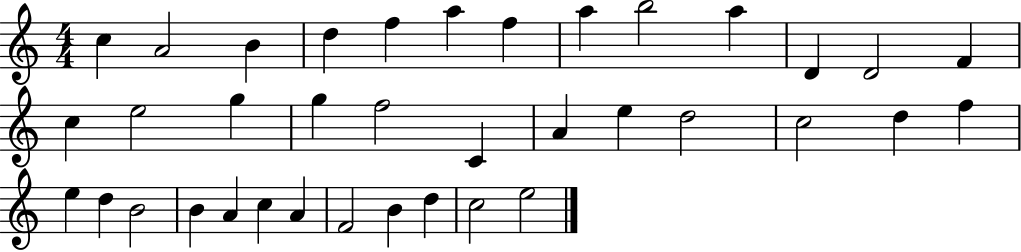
{
  \clef treble
  \numericTimeSignature
  \time 4/4
  \key c \major
  c''4 a'2 b'4 | d''4 f''4 a''4 f''4 | a''4 b''2 a''4 | d'4 d'2 f'4 | \break c''4 e''2 g''4 | g''4 f''2 c'4 | a'4 e''4 d''2 | c''2 d''4 f''4 | \break e''4 d''4 b'2 | b'4 a'4 c''4 a'4 | f'2 b'4 d''4 | c''2 e''2 | \break \bar "|."
}